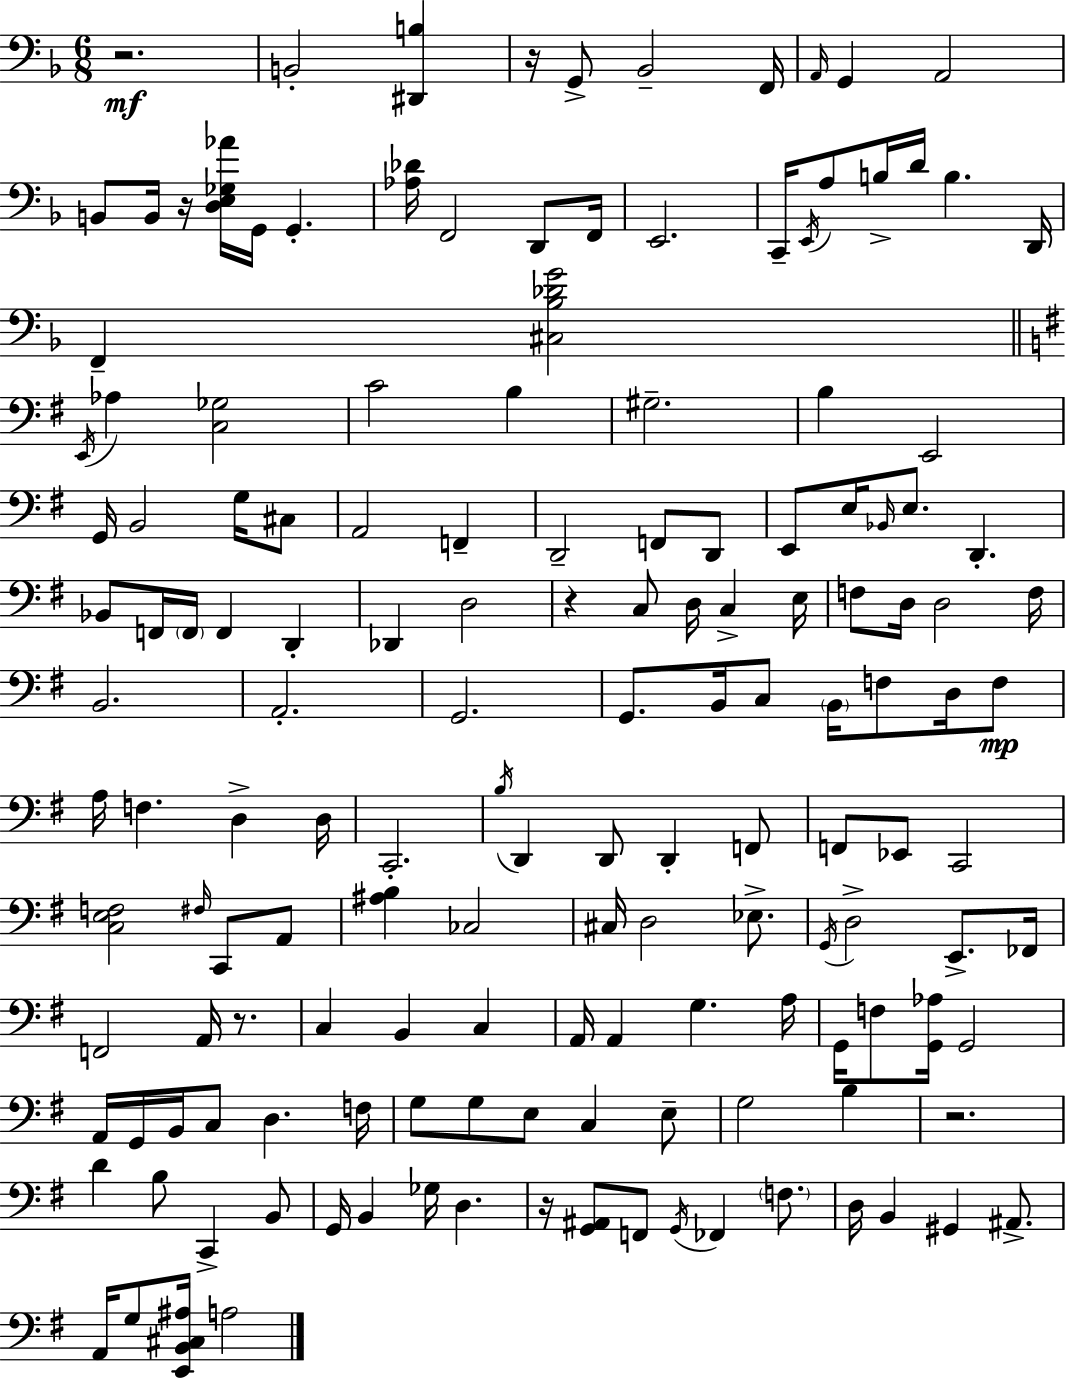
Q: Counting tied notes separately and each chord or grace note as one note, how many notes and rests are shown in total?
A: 154